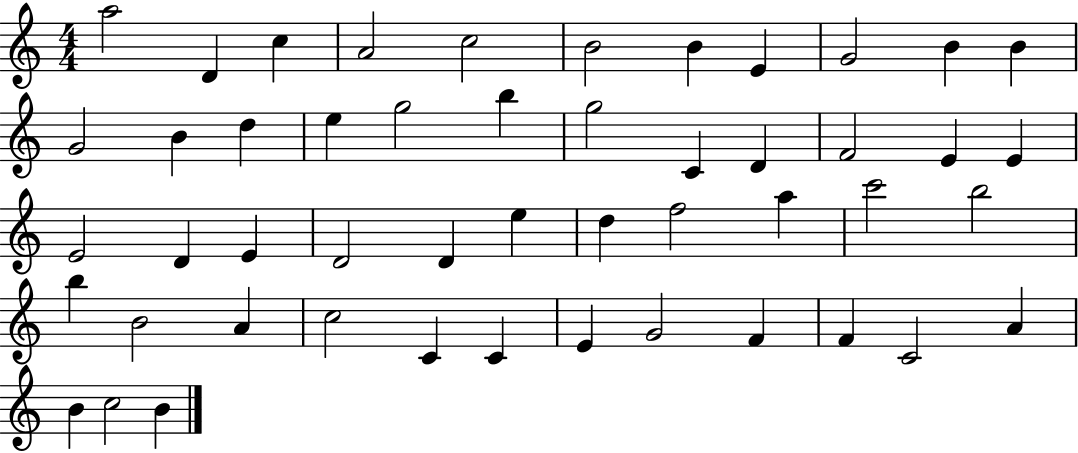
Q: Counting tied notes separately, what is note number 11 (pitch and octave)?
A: B4